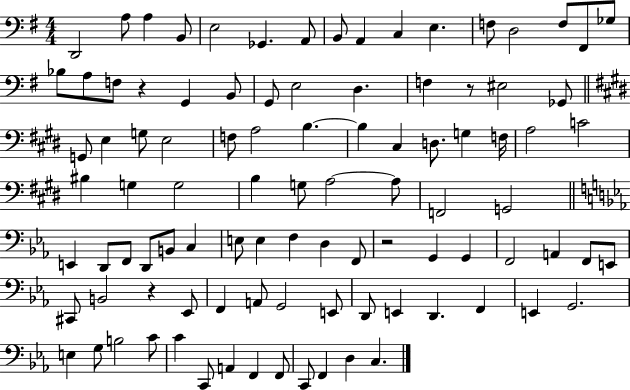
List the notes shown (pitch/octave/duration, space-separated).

D2/h A3/e A3/q B2/e E3/h Gb2/q. A2/e B2/e A2/q C3/q E3/q. F3/e D3/h F3/e F#2/e Gb3/e Bb3/e A3/e F3/e R/q G2/q B2/e G2/e E3/h D3/q. F3/q R/e E#3/h Gb2/e G2/e E3/q G3/e E3/h F3/e A3/h B3/q. B3/q C#3/q D3/e. G3/q F3/s A3/h C4/h B#3/q G3/q G3/h B3/q G3/e A3/h A3/e F2/h G2/h E2/q D2/e F2/e D2/e B2/e C3/q E3/e E3/q F3/q D3/q F2/e R/h G2/q G2/q F2/h A2/q F2/e E2/e C#2/e B2/h R/q Eb2/e F2/q A2/e G2/h E2/e D2/e E2/q D2/q. F2/q E2/q G2/h. E3/q G3/e B3/h C4/e C4/q C2/e A2/q F2/q F2/e C2/e F2/q D3/q C3/q.